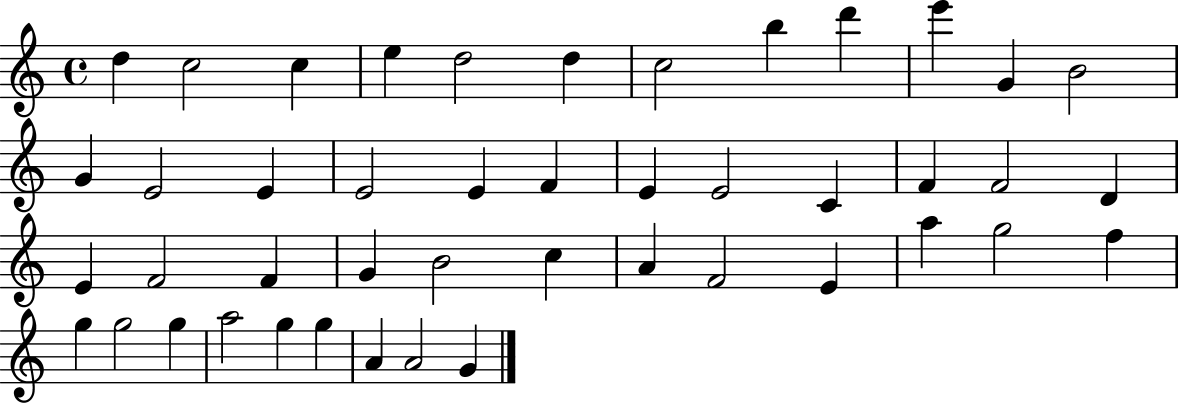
D5/q C5/h C5/q E5/q D5/h D5/q C5/h B5/q D6/q E6/q G4/q B4/h G4/q E4/h E4/q E4/h E4/q F4/q E4/q E4/h C4/q F4/q F4/h D4/q E4/q F4/h F4/q G4/q B4/h C5/q A4/q F4/h E4/q A5/q G5/h F5/q G5/q G5/h G5/q A5/h G5/q G5/q A4/q A4/h G4/q